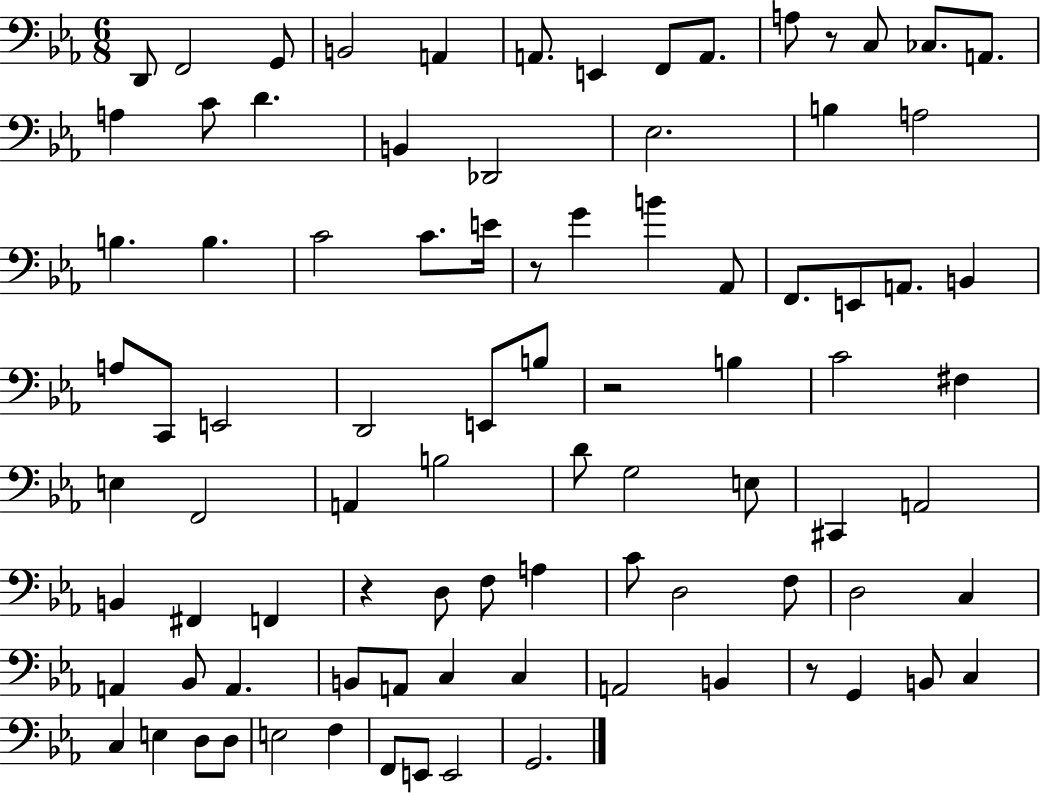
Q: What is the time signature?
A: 6/8